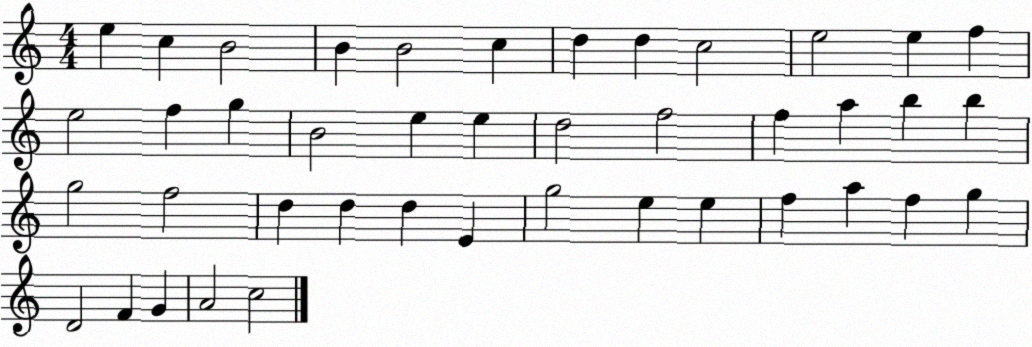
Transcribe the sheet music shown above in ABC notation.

X:1
T:
M:4/4
L:1/8
K:C
e2 c2 B4 | B2 B4 c2 | d2 d2 c4 | e4 e2 f2 |
e4 f2 g2 | B4 e2 e2 | d4 f4 | f2 a2 b2 b2 |
g4 f4 | d2 d2 d2 E2 | g4 e2 e2 | f2 a2 f2 g2 |
D4 F2 G2 | A4 c4 |]